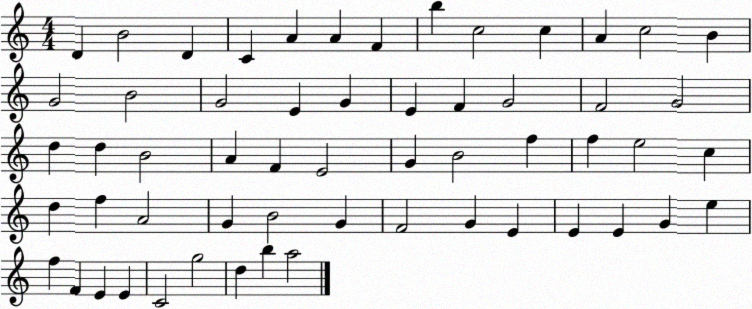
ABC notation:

X:1
T:
M:4/4
L:1/8
K:C
D2 B4 D2 | C2 A2 A2 F2 | b2 c4 c2 | A2 c4 B2 |
G4 B4 | G4 E2 G2 | E2 F2 G4 | F4 G4 |
d2 d2 B4 | A2 F2 E4 | G2 B4 f2 | f2 e4 c2 |
d2 f2 A4 | G2 B4 G2 | F4 G2 E2 | E2 E2 G2 e2 |
f2 F2 E2 E2 | C4 g4 | d2 b2 a4 |]